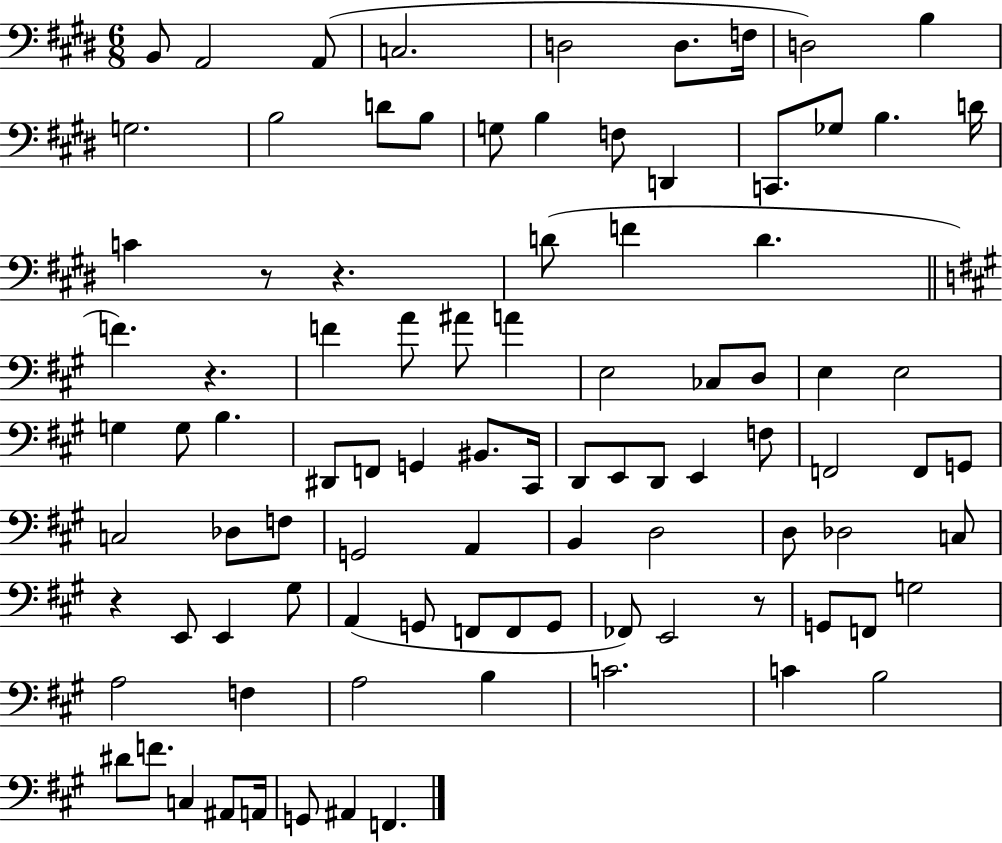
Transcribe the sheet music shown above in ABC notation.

X:1
T:
M:6/8
L:1/8
K:E clef=bass
B,, A,,4 (A,, | =C,6 | =D,4 =D,3/2 =F,/2 | =D,4) B,2 |
=G,6 | B,4 =D B, | =G, B,2 =F, =D,,2 | =C,,3/2 _G, B,3 =D/2 |
=C2 z z3 | (=D =F2 =D3 ||
K:A clef=bass
=F3) z3 | =F2 A ^A =A2 | E,4 _C, D, | E,2 E,4 |
=G,2 =G, B,3 | ^D,, =F,, =G,,2 ^B,,3/2 C,,/2 | D,, E,, D,, E,,2 =F, | =F,,4 =F,, =G,, |
=C,4 _D, =F, | =G,,4 A,,2 | B,,2 D,4 | D, _D,4 =C, |
z2 E,, E,,2 G, | (A,,2 =G,, =F,, =F,, =G,, | _F,,) E,,4 z | =G,, =F,, =G,4 |
A,4 =F,2 | A,4 B,2 | =C6 | =C2 B,4 |
^D =F3/2 =C,2 ^A,, =A,,/2 | =G,, ^A,,2 =F,,3 |]